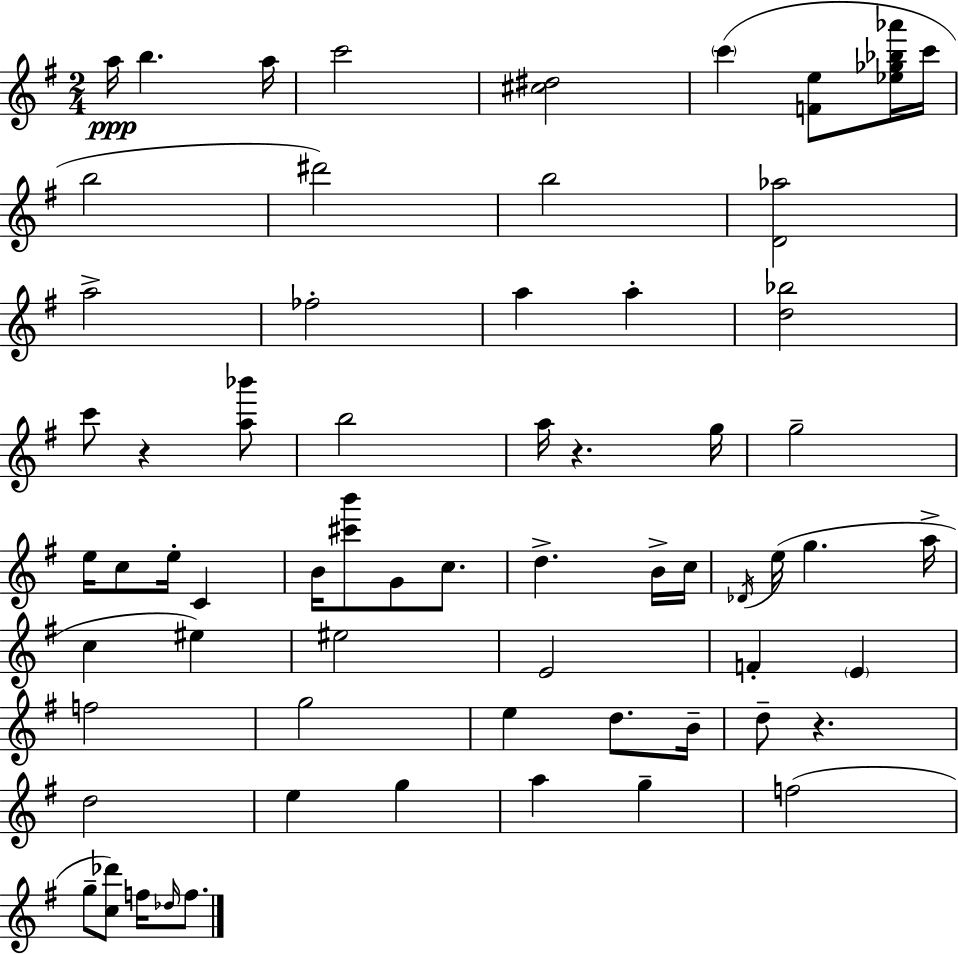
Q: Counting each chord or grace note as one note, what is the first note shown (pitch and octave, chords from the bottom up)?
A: A5